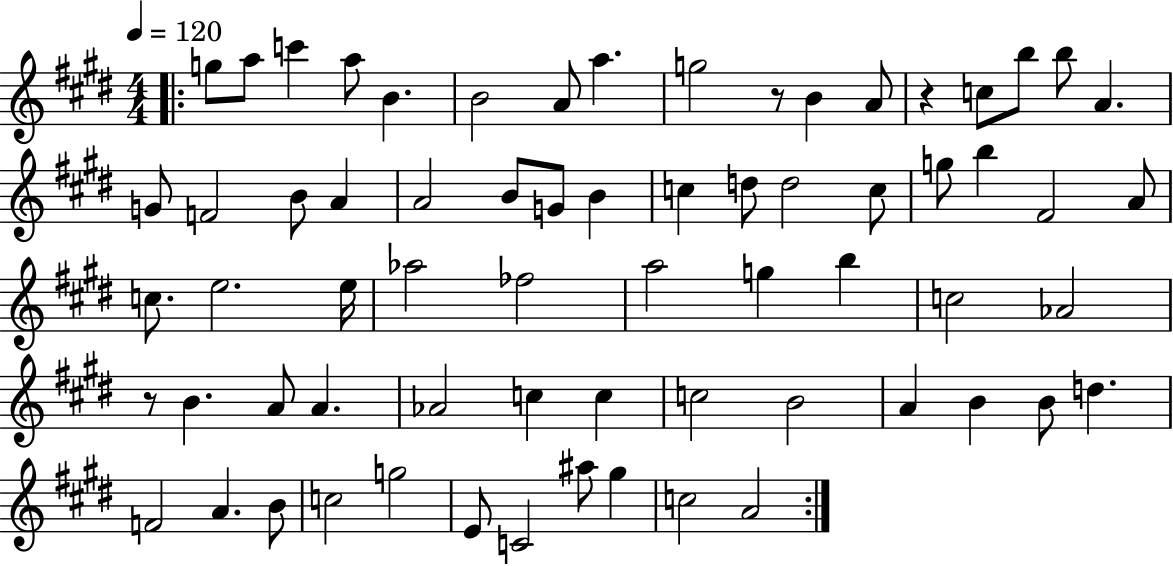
X:1
T:
M:4/4
L:1/8
Q:1/4=120
K:E
|: =g a =c'2 a B3 | B4 A a3 | =g4 z B2 A | z2 =c b b A3 |
=G =F4 B A2 | A4 B =G B2 | =c2 =d =d4 =c | =g b2 F4 A |
=c3/2 e6 e/2 | _a4 _f4 | a4 =g2 b2 | =c4 _A4 |
z B3 A A3 | _A4 =c2 =c2 | =c4 B4 | A2 B2 B =d3 |
=F4 A3 B | =c4 =g4 | E =C4 ^a g2 | =c4 A4 :|